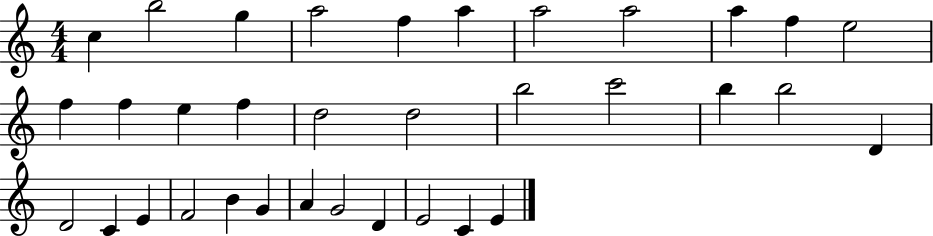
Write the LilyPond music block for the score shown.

{
  \clef treble
  \numericTimeSignature
  \time 4/4
  \key c \major
  c''4 b''2 g''4 | a''2 f''4 a''4 | a''2 a''2 | a''4 f''4 e''2 | \break f''4 f''4 e''4 f''4 | d''2 d''2 | b''2 c'''2 | b''4 b''2 d'4 | \break d'2 c'4 e'4 | f'2 b'4 g'4 | a'4 g'2 d'4 | e'2 c'4 e'4 | \break \bar "|."
}